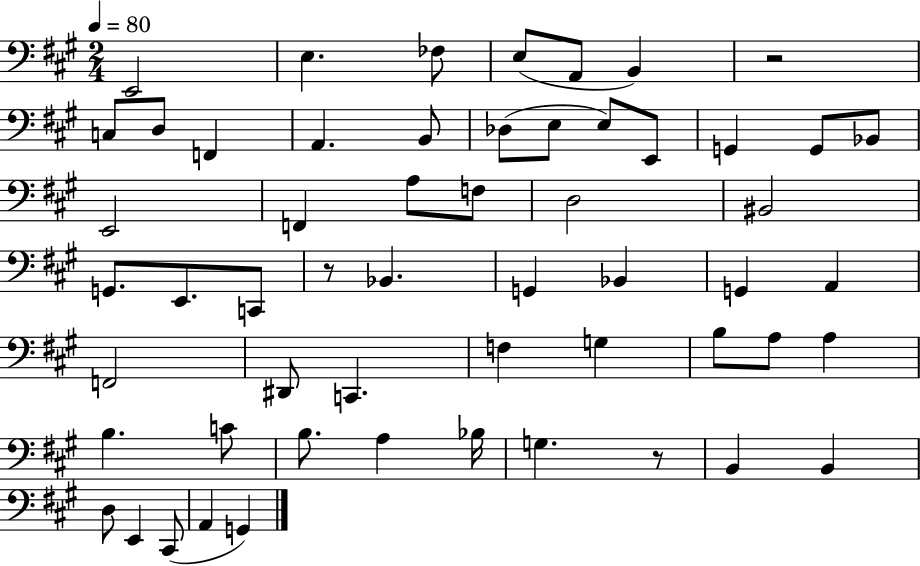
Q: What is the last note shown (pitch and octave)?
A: G2